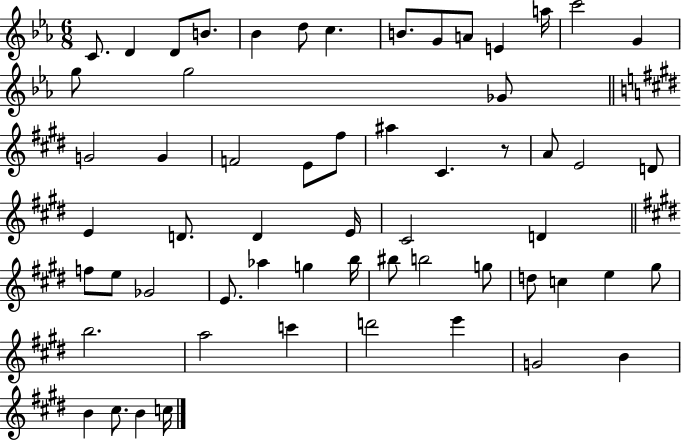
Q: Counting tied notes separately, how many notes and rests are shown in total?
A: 59